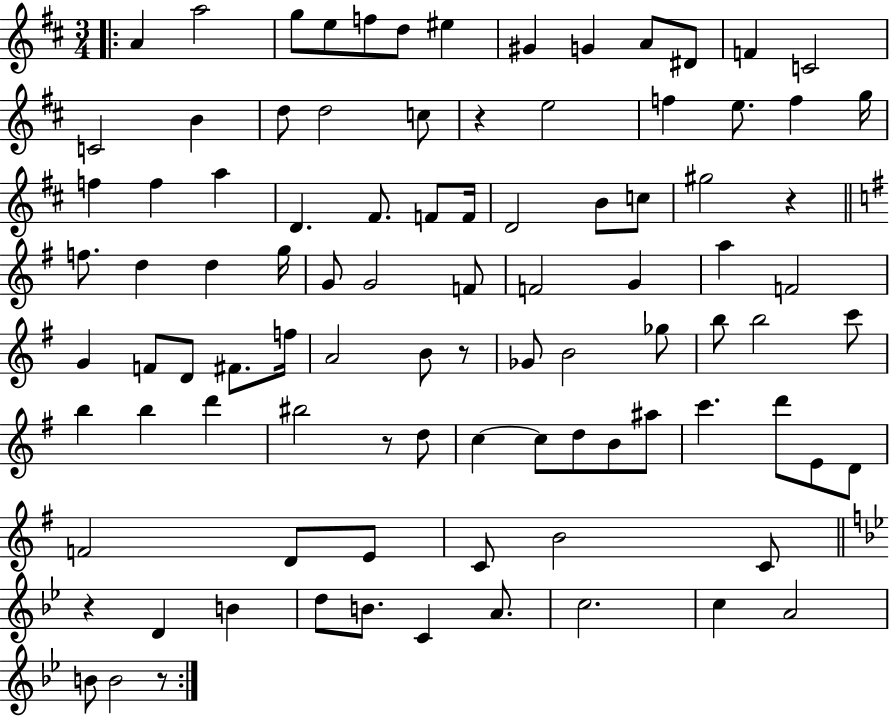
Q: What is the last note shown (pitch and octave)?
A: B4